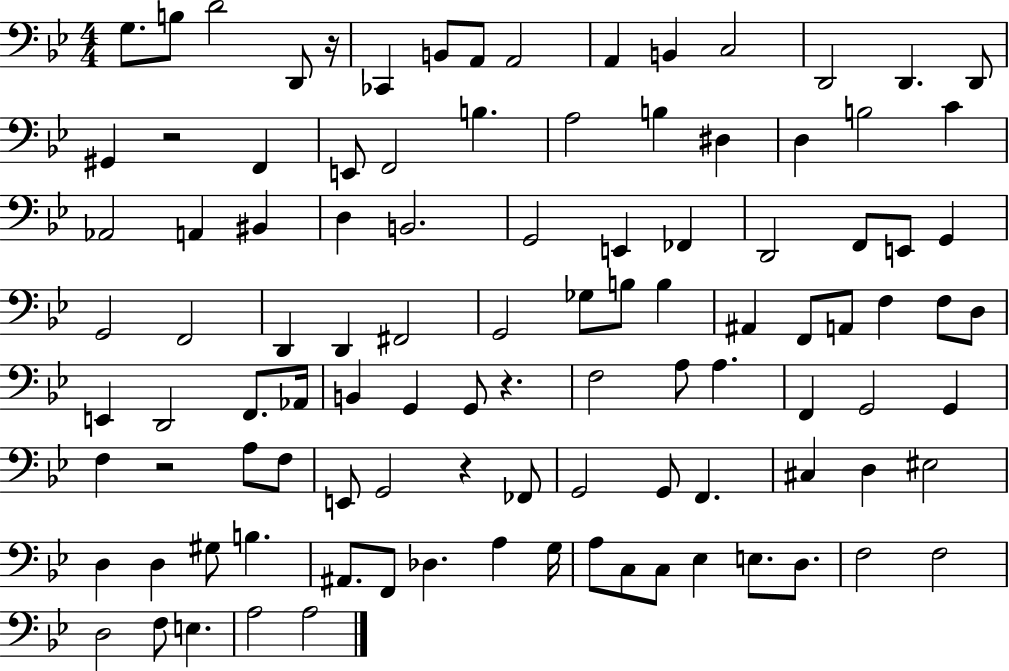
G3/e. B3/e D4/h D2/e R/s Cb2/q B2/e A2/e A2/h A2/q B2/q C3/h D2/h D2/q. D2/e G#2/q R/h F2/q E2/e F2/h B3/q. A3/h B3/q D#3/q D3/q B3/h C4/q Ab2/h A2/q B#2/q D3/q B2/h. G2/h E2/q Fb2/q D2/h F2/e E2/e G2/q G2/h F2/h D2/q D2/q F#2/h G2/h Gb3/e B3/e B3/q A#2/q F2/e A2/e F3/q F3/e D3/e E2/q D2/h F2/e. Ab2/s B2/q G2/q G2/e R/q. F3/h A3/e A3/q. F2/q G2/h G2/q F3/q R/h A3/e F3/e E2/e G2/h R/q Fb2/e G2/h G2/e F2/q. C#3/q D3/q E#3/h D3/q D3/q G#3/e B3/q. A#2/e. F2/e Db3/q. A3/q G3/s A3/e C3/e C3/e Eb3/q E3/e. D3/e. F3/h F3/h D3/h F3/e E3/q. A3/h A3/h